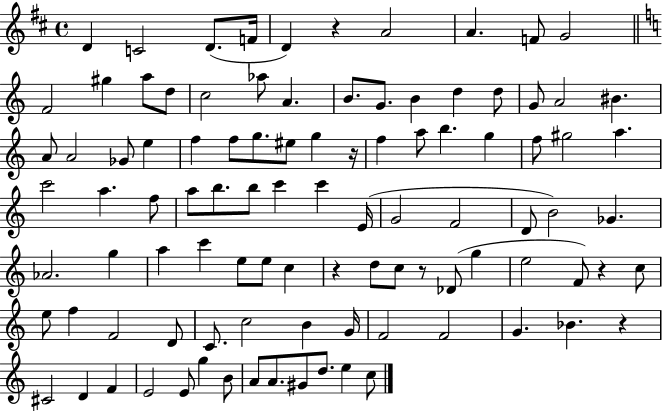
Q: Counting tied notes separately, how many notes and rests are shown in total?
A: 99